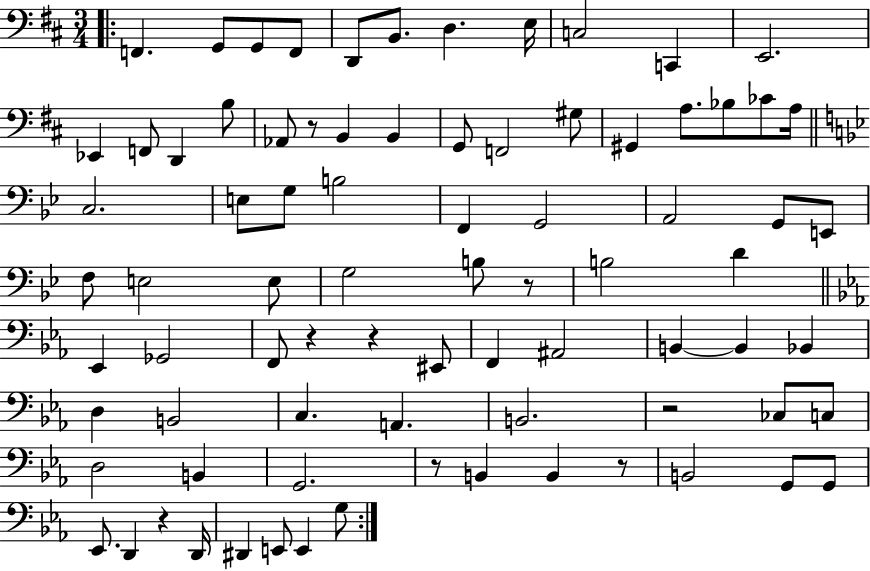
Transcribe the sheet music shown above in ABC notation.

X:1
T:
M:3/4
L:1/8
K:D clef=bass
|: =F,,3 G,, G,, =F,, | D,, B,,3/2 D,3 E,/2 | =C,4 =C,,2 | E,,6 |
_E,,2 =F,, D,,2 B, | _A,, z B,,2 B,,2 | G,, =F,,4 ^G, | ^G,,2 A,3/2 _B, _C A,/2 ||
K:Bb clef=bass
C,6 | =E, G, =B,4 | F,,2 G,,4 | A,,4 G,, =E,, |
F, =E,4 =E, | G,4 =B, z | =B,4 D2 ||
K:Eb clef=bass
E,,2 _G,,4 | F,, z2 z2 ^E,, | F,,2 ^A,,4 | =B,,2- =B,,2 _B,,2 |
D,2 =B,,4 | C,3 =A,,3 | =B,,6 | z4 _C, =C, |
D,4 =B,,2 | G,,6 | z =B,,2 =B,,2 z | =B,,4 G,, G,, |
E,,3/2 D,,2 z2 D,,/2 | ^D,,2 =E,, =E,,2 G, :|